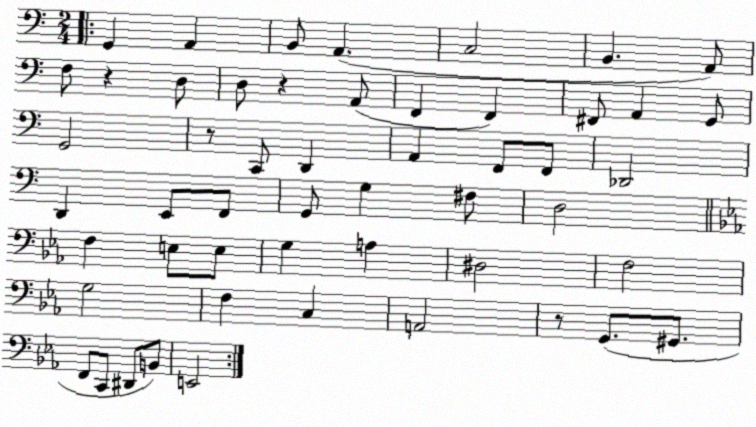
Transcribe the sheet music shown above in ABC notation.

X:1
T:
M:2/4
L:1/8
K:C clef=bass
|: G,,2 A,,2 | B,, (A,,3 | C,4 | B,,3 A,,) |
F, z2 D, | D, z2 (A,, | F,,2 F,,2) | ^F,, A,,2 G,, |
G,,4 | z C,, D,,2 | A,,2 F,, F,, | _D,,4 |
D,,2 E,, F,, | G,, G,2 ^F, | D,4 ||
K:Eb clef=bass
F,2 =E, =E, | G,2 =A,2 | ^D,4 | F,4 |
G,4 | F,2 C,2 | =A,,4 | z (G,,3/2 ^G,,3/2 |
F,, C,, ^D,, =B,,) | =E,,4 :|